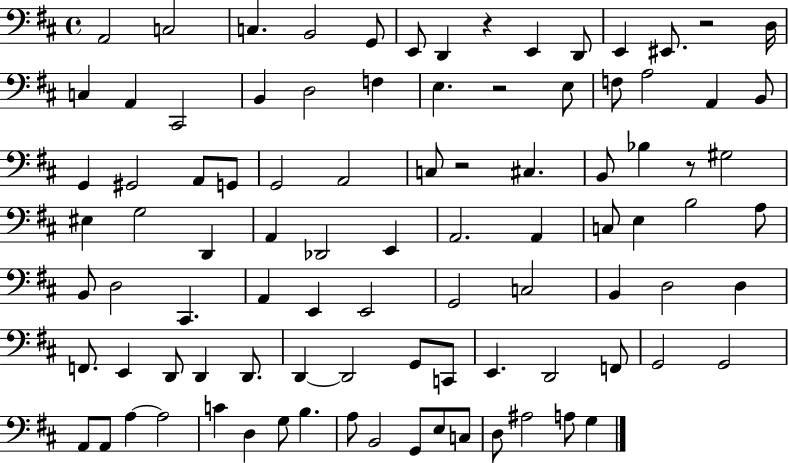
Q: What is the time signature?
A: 4/4